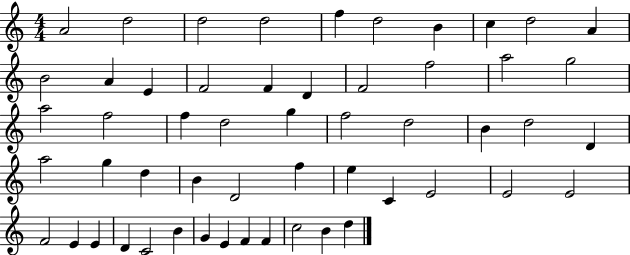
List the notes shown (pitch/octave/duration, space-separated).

A4/h D5/h D5/h D5/h F5/q D5/h B4/q C5/q D5/h A4/q B4/h A4/q E4/q F4/h F4/q D4/q F4/h F5/h A5/h G5/h A5/h F5/h F5/q D5/h G5/q F5/h D5/h B4/q D5/h D4/q A5/h G5/q D5/q B4/q D4/h F5/q E5/q C4/q E4/h E4/h E4/h F4/h E4/q E4/q D4/q C4/h B4/q G4/q E4/q F4/q F4/q C5/h B4/q D5/q